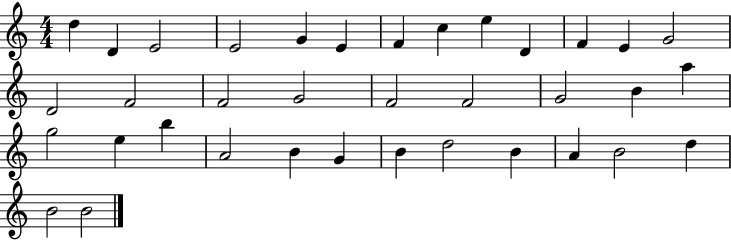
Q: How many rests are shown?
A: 0